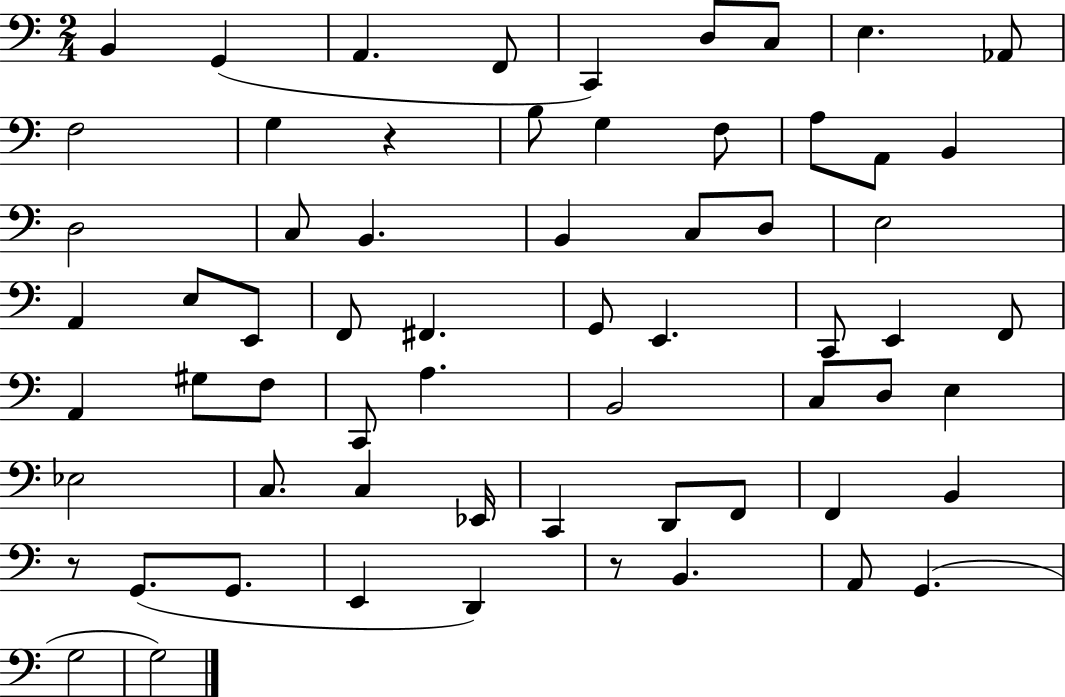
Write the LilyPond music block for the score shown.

{
  \clef bass
  \numericTimeSignature
  \time 2/4
  \key c \major
  b,4 g,4( | a,4. f,8 | c,4) d8 c8 | e4. aes,8 | \break f2 | g4 r4 | b8 g4 f8 | a8 a,8 b,4 | \break d2 | c8 b,4. | b,4 c8 d8 | e2 | \break a,4 e8 e,8 | f,8 fis,4. | g,8 e,4. | c,8 e,4 f,8 | \break a,4 gis8 f8 | c,8 a4. | b,2 | c8 d8 e4 | \break ees2 | c8. c4 ees,16 | c,4 d,8 f,8 | f,4 b,4 | \break r8 g,8.( g,8. | e,4 d,4) | r8 b,4. | a,8 g,4.( | \break g2 | g2) | \bar "|."
}